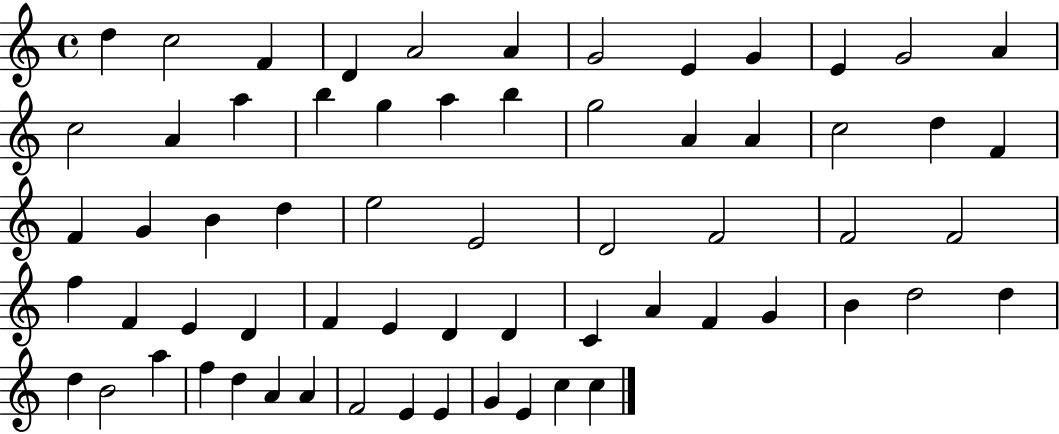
D5/q C5/h F4/q D4/q A4/h A4/q G4/h E4/q G4/q E4/q G4/h A4/q C5/h A4/q A5/q B5/q G5/q A5/q B5/q G5/h A4/q A4/q C5/h D5/q F4/q F4/q G4/q B4/q D5/q E5/h E4/h D4/h F4/h F4/h F4/h F5/q F4/q E4/q D4/q F4/q E4/q D4/q D4/q C4/q A4/q F4/q G4/q B4/q D5/h D5/q D5/q B4/h A5/q F5/q D5/q A4/q A4/q F4/h E4/q E4/q G4/q E4/q C5/q C5/q